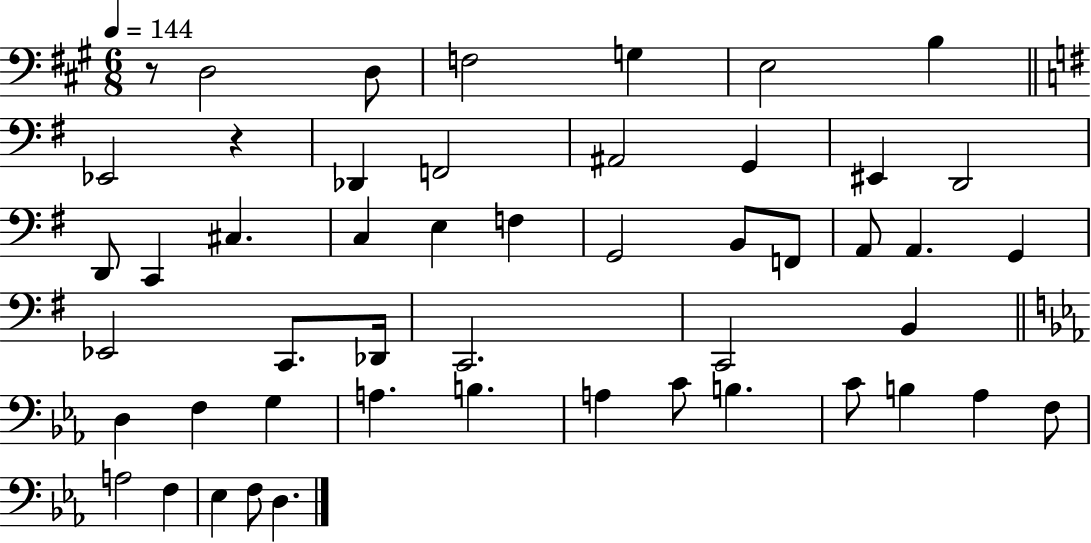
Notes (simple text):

R/e D3/h D3/e F3/h G3/q E3/h B3/q Eb2/h R/q Db2/q F2/h A#2/h G2/q E#2/q D2/h D2/e C2/q C#3/q. C3/q E3/q F3/q G2/h B2/e F2/e A2/e A2/q. G2/q Eb2/h C2/e. Db2/s C2/h. C2/h B2/q D3/q F3/q G3/q A3/q. B3/q. A3/q C4/e B3/q. C4/e B3/q Ab3/q F3/e A3/h F3/q Eb3/q F3/e D3/q.